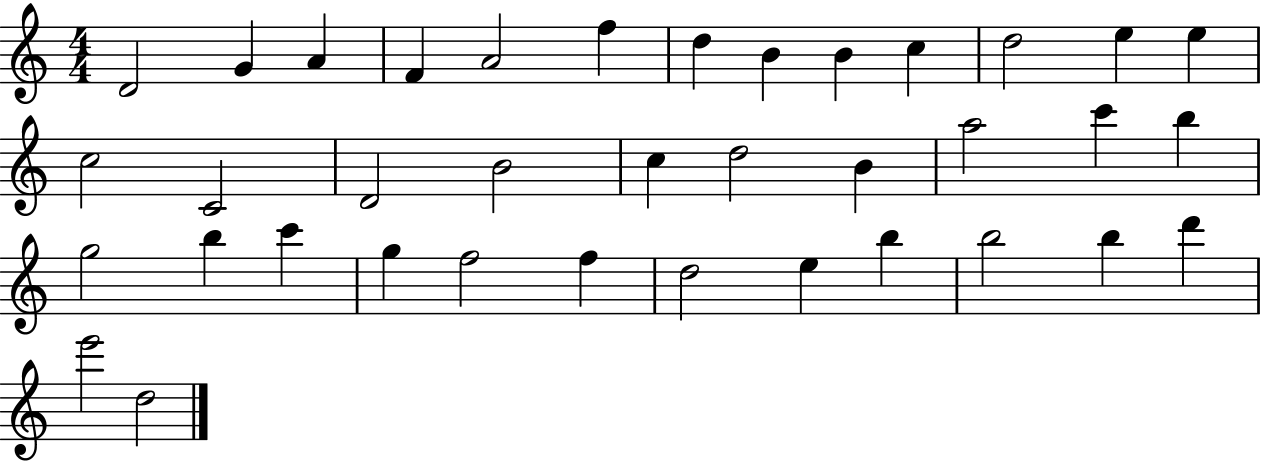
{
  \clef treble
  \numericTimeSignature
  \time 4/4
  \key c \major
  d'2 g'4 a'4 | f'4 a'2 f''4 | d''4 b'4 b'4 c''4 | d''2 e''4 e''4 | \break c''2 c'2 | d'2 b'2 | c''4 d''2 b'4 | a''2 c'''4 b''4 | \break g''2 b''4 c'''4 | g''4 f''2 f''4 | d''2 e''4 b''4 | b''2 b''4 d'''4 | \break e'''2 d''2 | \bar "|."
}